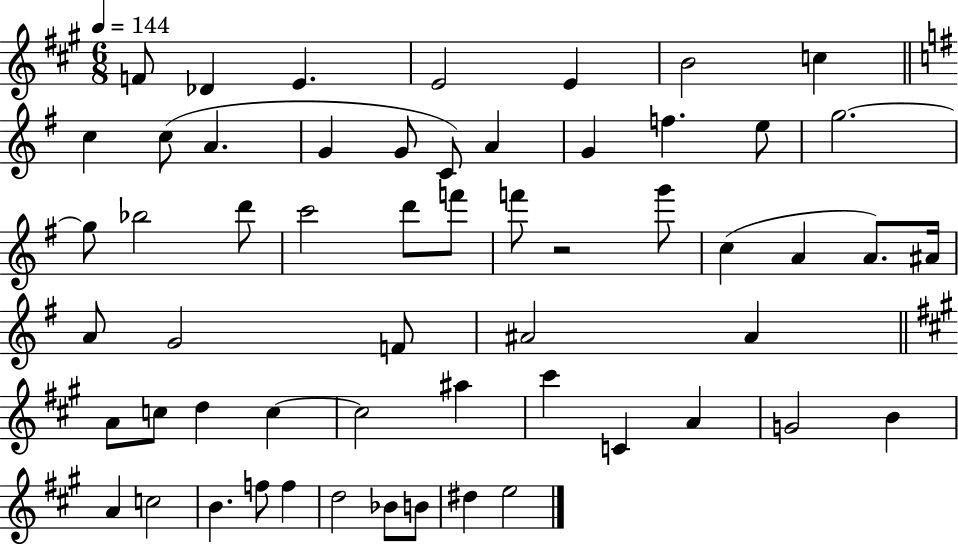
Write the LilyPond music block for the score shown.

{
  \clef treble
  \numericTimeSignature
  \time 6/8
  \key a \major
  \tempo 4 = 144
  f'8 des'4 e'4. | e'2 e'4 | b'2 c''4 | \bar "||" \break \key g \major c''4 c''8( a'4. | g'4 g'8 c'8) a'4 | g'4 f''4. e''8 | g''2.~ | \break g''8 bes''2 d'''8 | c'''2 d'''8 f'''8 | f'''8 r2 g'''8 | c''4( a'4 a'8.) ais'16 | \break a'8 g'2 f'8 | ais'2 ais'4 | \bar "||" \break \key a \major a'8 c''8 d''4 c''4~ | c''2 ais''4 | cis'''4 c'4 a'4 | g'2 b'4 | \break a'4 c''2 | b'4. f''8 f''4 | d''2 bes'8 b'8 | dis''4 e''2 | \break \bar "|."
}